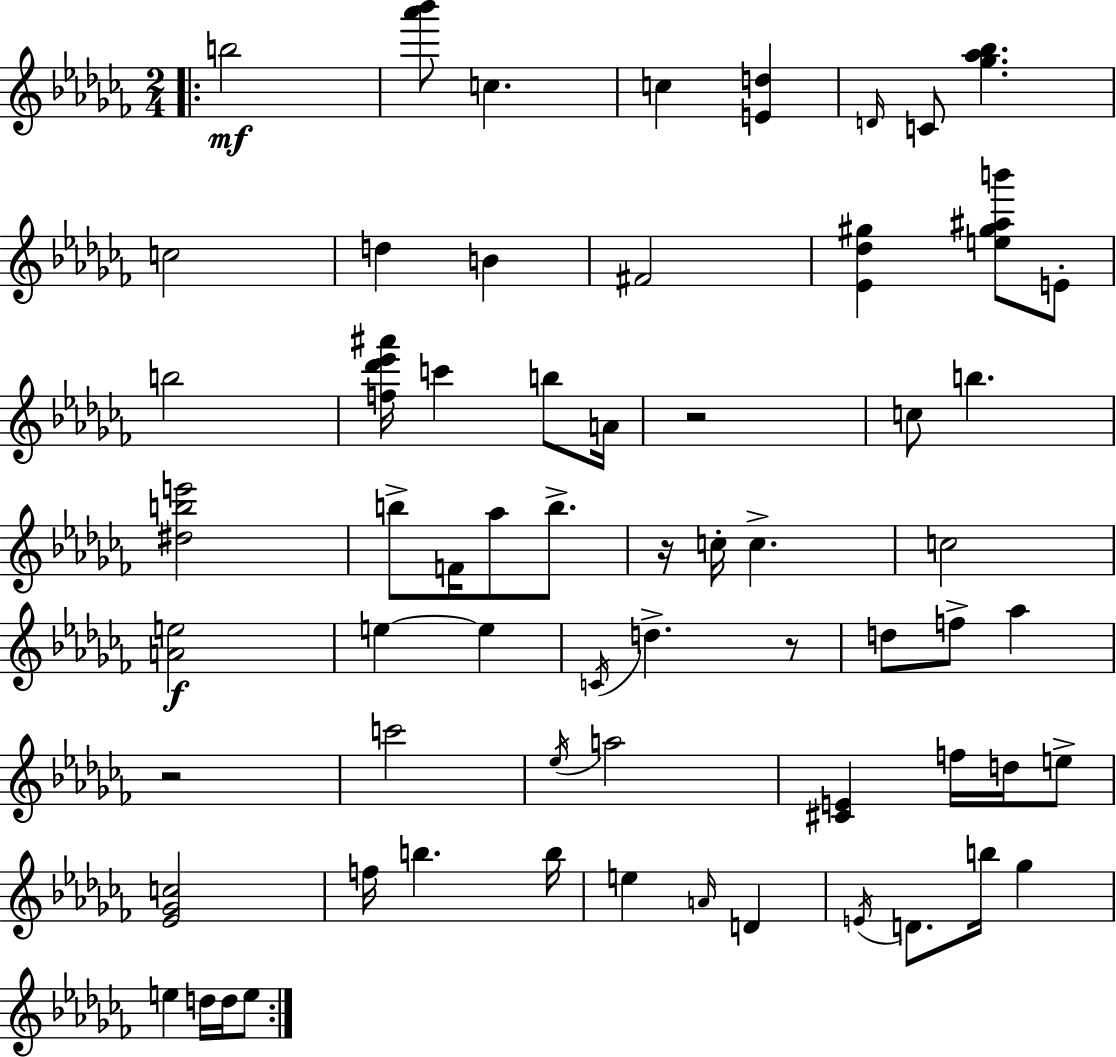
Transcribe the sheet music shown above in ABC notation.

X:1
T:
M:2/4
L:1/8
K:Abm
|: !mf!=b4 | [a'b'] =c3 | =c2 [=E=d]2 | {=D/2} =C [gab]3 |
=c4 | =d2 =B2 | ^F4 | [Ed^g]2 [=e^g^a=b'] .=E |
=b4 | [=fd'e'^a']/2 =c'2 =b =A/2 | z4 | =c =b3 |
[^d=b=e']4 | !accent!=b =F/2 a !accent!=b3/2 | z/2 .=c/2 !accent!=c3 | =c4 |
!f![=A=e]4 | =e2- =e2 | {/=C/2} !accent!=d3 z | =d !accent!=f a2 |
z4 | =c'4 | {/e/2} =a4 | [^C=E]2 =f/2 =d/2 !accent!=e |
[EG=c]4 | =f/2 =b3 =b/2 | =e2 {=A/2} =D2 | {/=E/2} =D3/2 =b/2 g2 |
=e2 =d/2 =d/2 =e :|